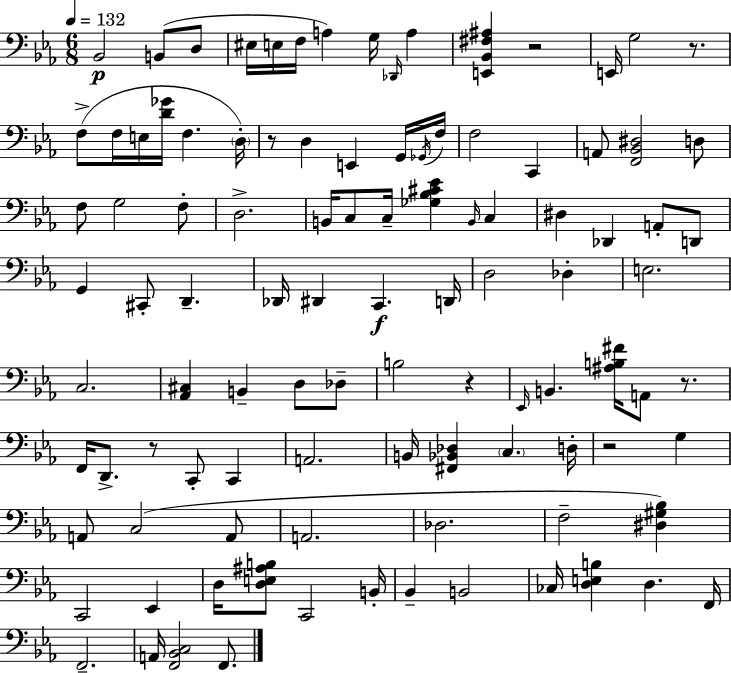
X:1
T:
M:6/8
L:1/8
Q:1/4=132
K:Cm clef=bass
!p!B,,4 (=B,, D, | ^E,/2 =E,/2 F,/2 =A,2) G,/2 {_D,,/2} =A,2 | [=E,,B,,^F,^A,]2 z4 | =E,,/2 G,4 z3/2 |
(!accent!F, F,/2 =E,/2 [D_G]/2 F,3 .D,/2) | z D,2 =E,,2 G,,/2 {/_G,,/2} F,/2 | F,4 C,,2 | =A,, [F,,B,,^D,]4 =D, |
F, G,4 .F, | !accent!D,6 | =B,,/2 C, !tenuto!C,/2 [_G,_B,^CE]2 {=B,,/2} =C,2 | ^D,2 _D,,2 .=A,, =D,, |
G,,2 .^C,, !tenuto!D,,3 | _D,,/2 ^D,,2 !f!C,,3 =D,,/2 | D,4 ._D,2 | =E,6 |
C,6 | [A,,^C,]2 !tenuto!=B,,2 D, !tenuto!_D, | =B,4 z2 | {E,,/2} =B,,3 [^A,=B,^F]/2 =A,, z3/2 |
F,,/2 !accent!D,,3/2 z .C,, C,,2 | =A,,6 | =B,,/2 [^F,,_B,,_D,]2 C,3 .=D,/2 | z4 G,2 |
=A,, (C,4 =A,, | =A,,6 | _D,6 | !tenuto!F,4 [^D,^G,B,]2) |
C,,4 E,,2 | D,/2 [D,=E,^A,=B,] C,,4 .=B,,/2 | !tenuto!B,,2 =B,,4 | _C,/2 [D,=E,=B,]2 D,3 F,,/2 |
!tenuto!F,,6 | =A,,/2 [F,,B,,C,]4 F,,3/2 |]